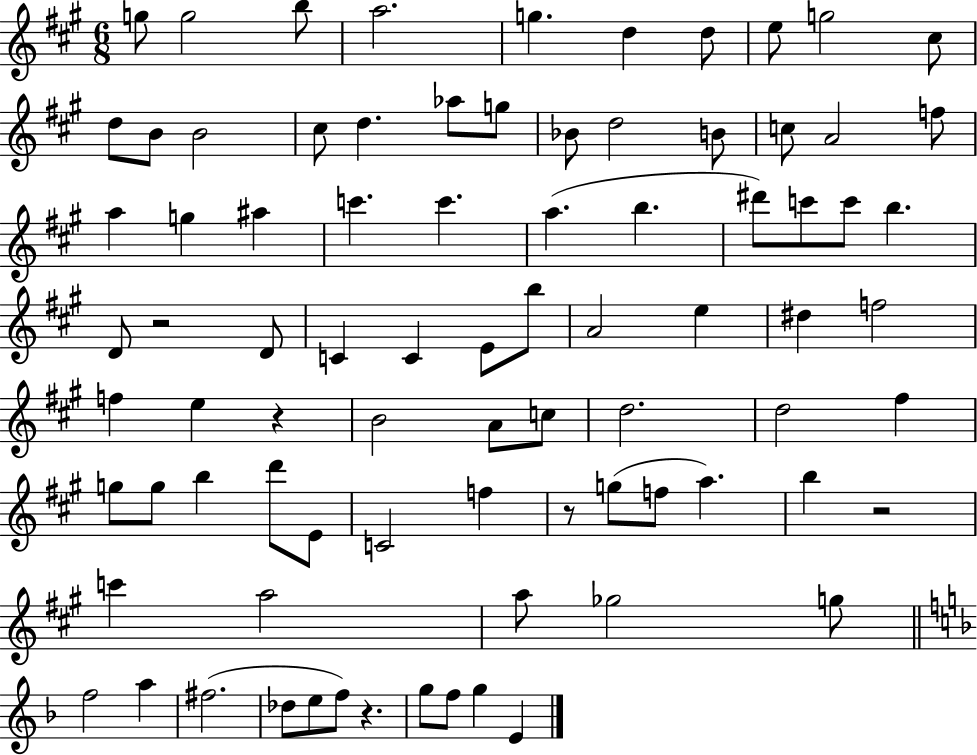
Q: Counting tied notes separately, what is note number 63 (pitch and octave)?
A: B5